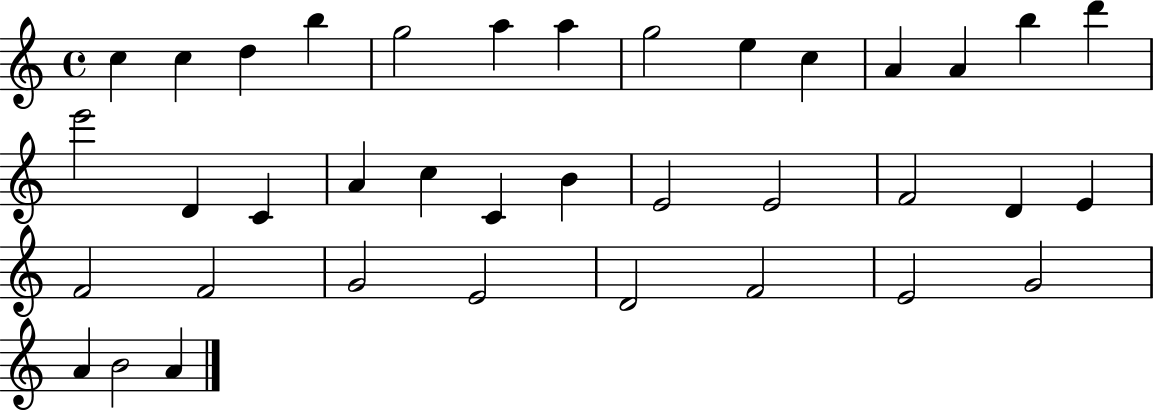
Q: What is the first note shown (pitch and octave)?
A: C5